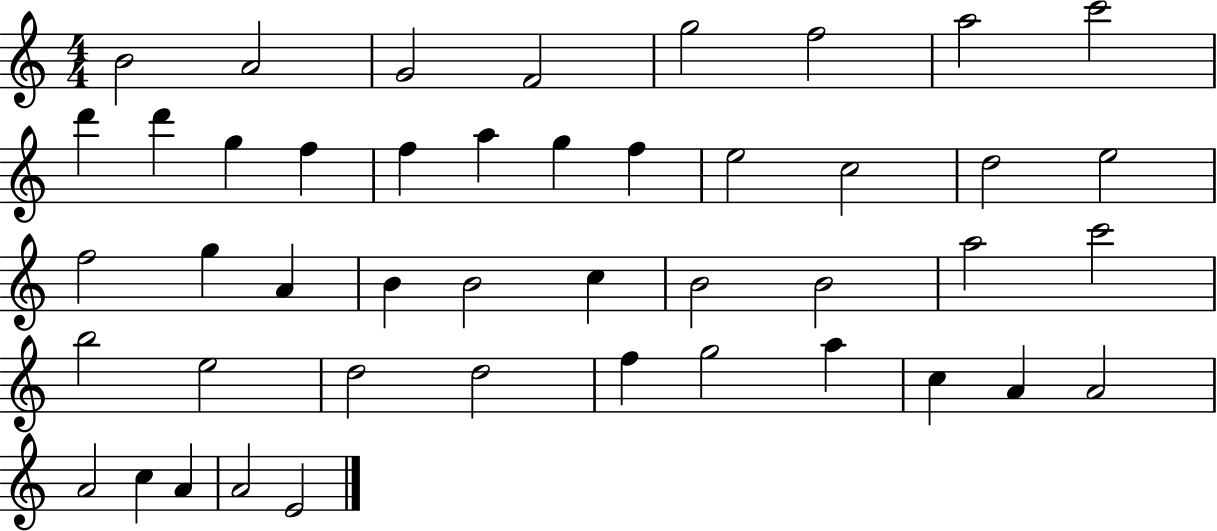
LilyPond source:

{
  \clef treble
  \numericTimeSignature
  \time 4/4
  \key c \major
  b'2 a'2 | g'2 f'2 | g''2 f''2 | a''2 c'''2 | \break d'''4 d'''4 g''4 f''4 | f''4 a''4 g''4 f''4 | e''2 c''2 | d''2 e''2 | \break f''2 g''4 a'4 | b'4 b'2 c''4 | b'2 b'2 | a''2 c'''2 | \break b''2 e''2 | d''2 d''2 | f''4 g''2 a''4 | c''4 a'4 a'2 | \break a'2 c''4 a'4 | a'2 e'2 | \bar "|."
}